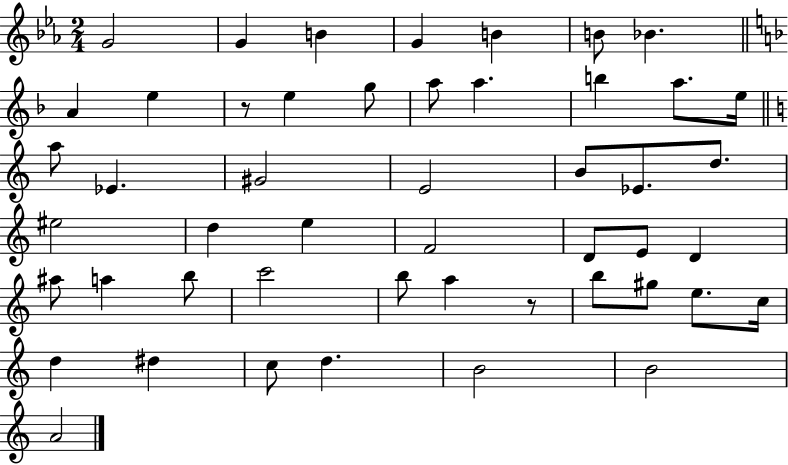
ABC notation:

X:1
T:
M:2/4
L:1/8
K:Eb
G4 | G2 =B2 | G2 =B2 | =B _B3 ||
K:F
A2 e2 | z e2 g | a a3 | =b2 a3/2 e/2 ||
K:C
a _E3 | ^G4 | E4 | B _E3/2 d3/2 |
^e4 | d2 e2 | F4 | D E D2 |
^a =a2 b | c'4 | b a2 z | b ^g e3/2 c/2 |
d2 ^d2 | c d3 | B4 | B4 |
A4 |]